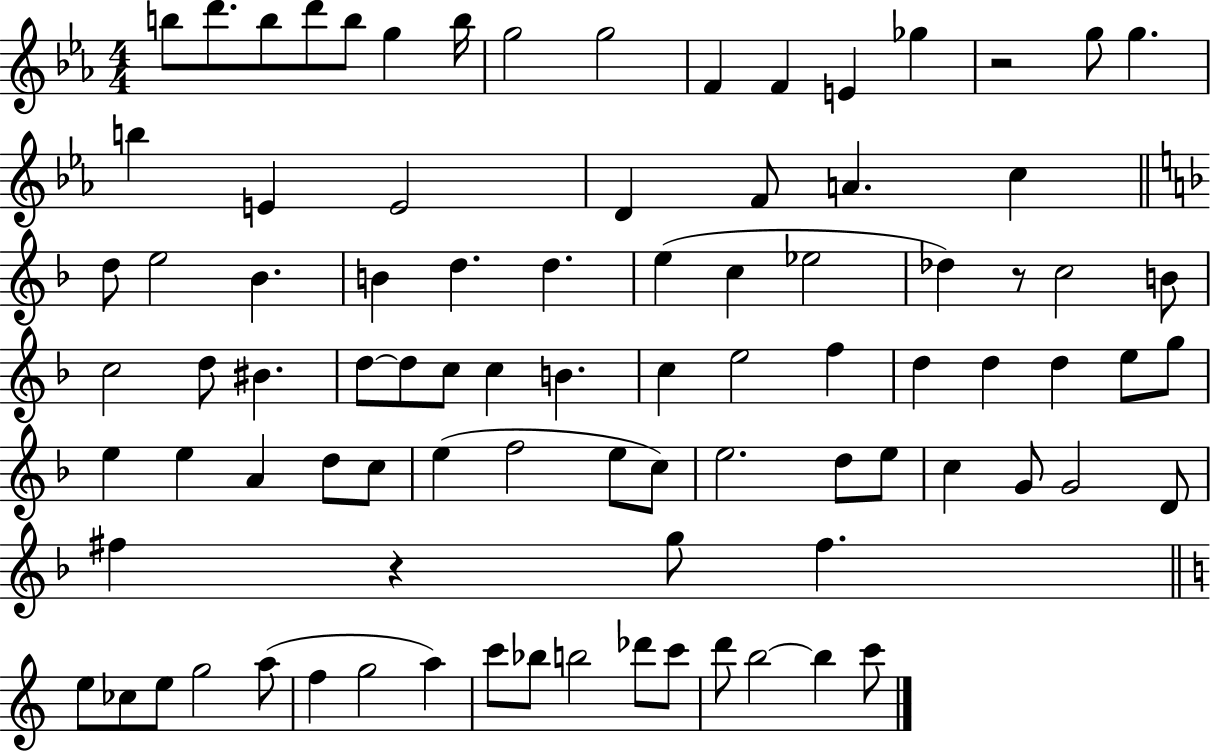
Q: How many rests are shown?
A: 3